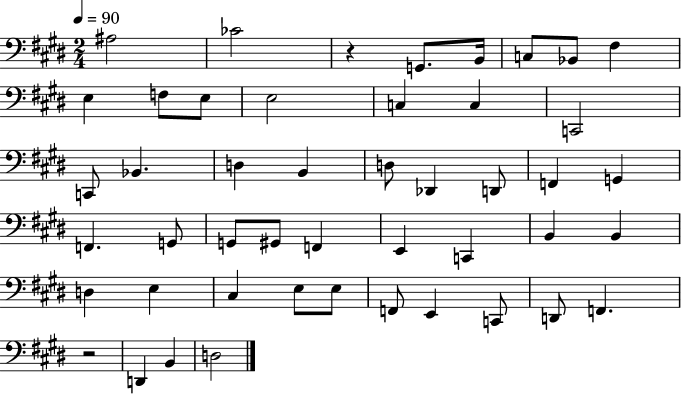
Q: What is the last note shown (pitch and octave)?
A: D3